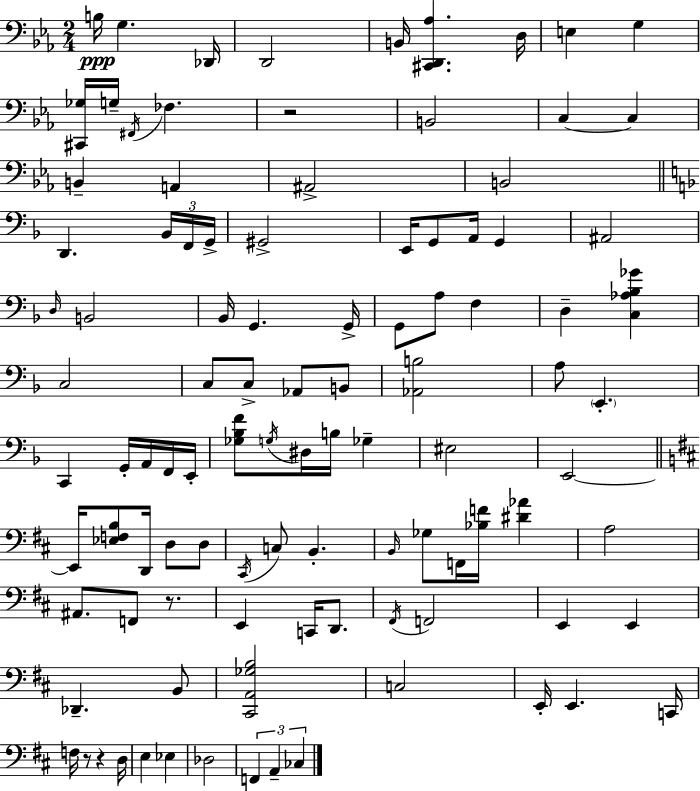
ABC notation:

X:1
T:
M:2/4
L:1/8
K:Eb clef=bass
!ppp!=B,/2 G,3 _D,,/2 | D,,4 | =B,,/2 [^C,,D,,A,]3 D,/2 | =E,2 G,2 |
[^C,,_G,]/2 !tenuto!=G,/2 {/^F,,/2} _F,3 | z4 | =B,,4 | C,2- C,2 |
!tenuto!=B,,2 =A,,2 | !accent!^A,,4 | =B,,4 ||
K:F clef=bass
D,,3 (3B,,/2 F,,/2 !accent!G,,/2 | !accent!^G,,4 | E,,/2 G,, A,,/2 G,,2 | ^A,,4 |
{D,/2} =B,,4 | B,,/2 G,,3 !accent!G,,/2 | G,, A, F,2 | !tenuto!D,2 [C,_A,B,_G]2 |
C,4 | C, !accent!C, _A,, =B,, | [_A,,=B,]4 | A, .E,,3 |
C,,2 .G,,/2 A,,/2 F,,/2 .E,,/2 | [_G,B,F] {/=G,/2} ^D,/2 =B,/2 !tenuto!_G,2 | ^E,4 | E,,4- ||
K:Bm clef=bass
E,,/2 [_E,=F,B,] D,,/2 D, D, | {/C,,/2} =C, .B,,3 | {B,,/2} _G, =F,,/2 [_B,=F]/2 [^D_A]2 | A,4 |
^A,,3/2 =F,, z3/2 | E,,2 =C,,/2 D,,3/2 | {/F,,/2} =F,,4 | E,,2 E,,2 |
!tenuto!_D,,3 B,, | [C,,A,,_G,B,]4 | =C,4 | .E,,/2 E,,3 =C,,/2 |
=F,/2 z z2 D,/2 | E,2 _E,2 | _D,4 | (3=F,,2 !tenuto!A,,2 _C,2 |]